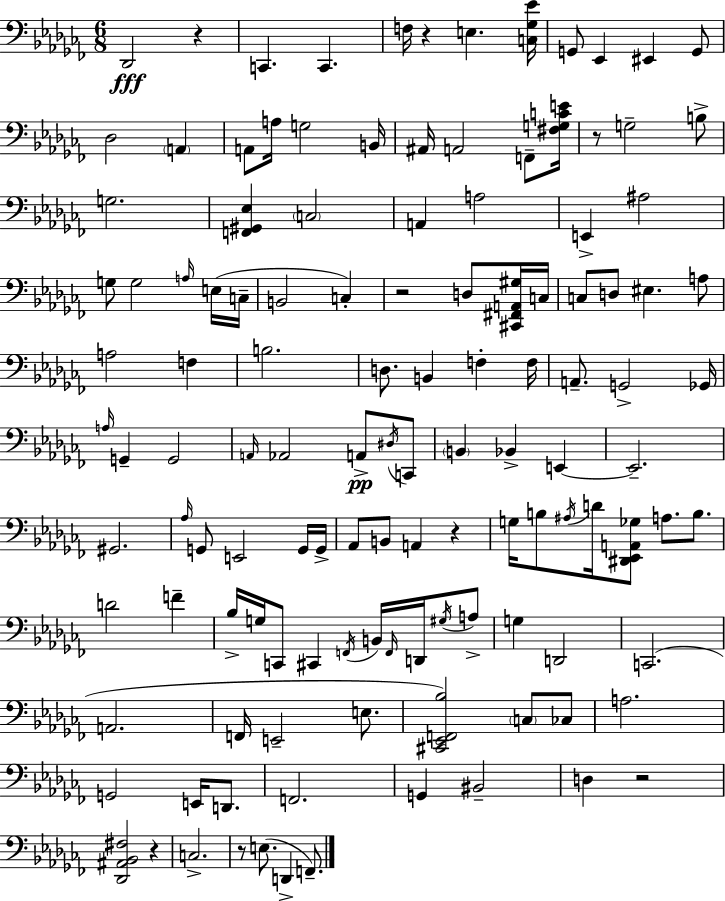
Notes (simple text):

Db2/h R/q C2/q. C2/q. F3/s R/q E3/q. [C3,Gb3,Eb4]/s G2/e Eb2/q E#2/q G2/e Db3/h A2/q A2/e A3/s G3/h B2/s A#2/s A2/h F2/e [F#3,G3,C4,E4]/s R/e G3/h B3/e G3/h. [F2,G#2,Eb3]/q C3/h A2/q A3/h E2/q A#3/h G3/e G3/h {A3/s} E3/s C3/s B2/h C3/q R/h D3/e [C#2,F#2,A2,G#3]/s C3/s C3/e D3/e E#3/q. A3/e A3/h F3/q B3/h. D3/e. B2/q F3/q F3/s A2/e. G2/h Gb2/s {A3/s} G2/q G2/h {A2/s} Ab2/h A2/e {D#3/s} C2/e B2/q Bb2/q E2/q E2/h. G#2/h. {Ab3/s} G2/e E2/h G2/s G2/s Ab2/e B2/e A2/q R/q G3/s B3/e {A#3/s} D4/s [D#2,Eb2,A2,Gb3]/e A3/e. B3/e. D4/h F4/q Bb3/s G3/s C2/e C#2/q {F2/s} B2/s {F2/s} D2/s {G#3/s} A3/e G3/q D2/h C2/h. A2/h. F2/s E2/h E3/e. [C#2,Eb2,F2,Bb3]/h C3/e Cb3/e A3/h. G2/h E2/s D2/e. F2/h. G2/q B#2/h D3/q R/h [Db2,A#2,Bb2,F#3]/h R/q C3/h. R/e E3/e. D2/q F2/e.